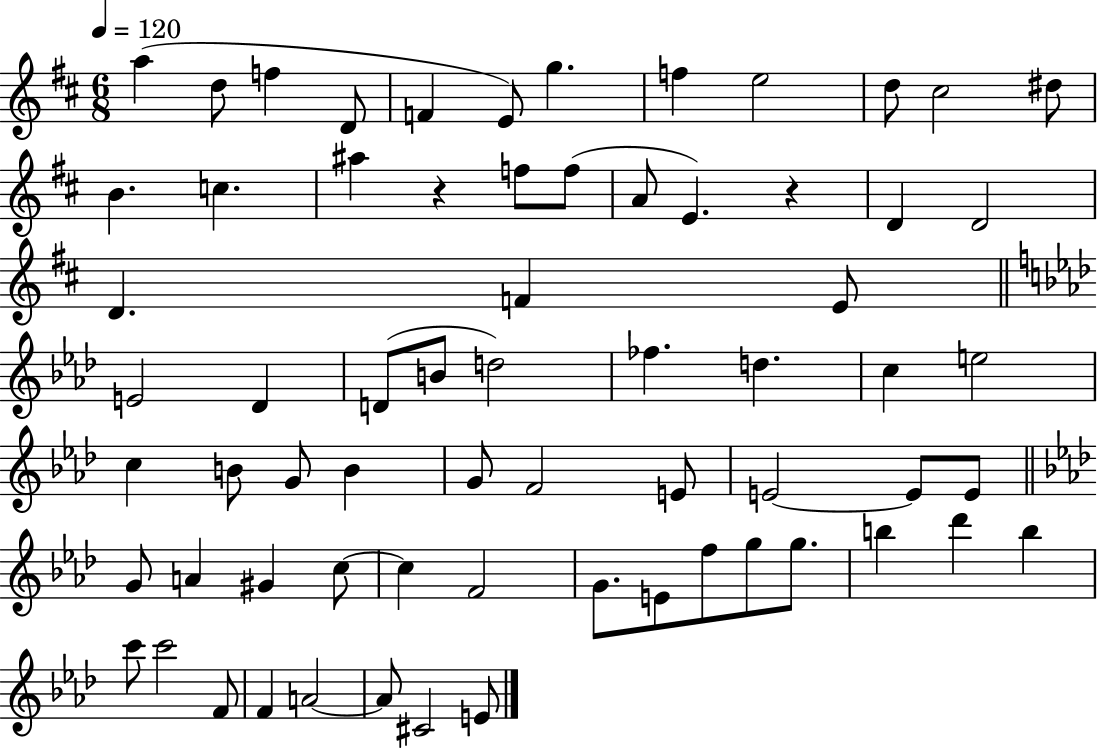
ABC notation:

X:1
T:
M:6/8
L:1/8
Q:1/4=120
K:D
(a2 d =f2 D | =F2 E) g3 | =f2 e4 | d c4 ^d |
B3 =c3 | ^a2 z2 =f (=f | A E3) z2 | D2 D4 |
D3 =F2 E ||
K:Ab
=E4 D2 | (=D =B =d4) | _f3 =d3 | c2 =e4 |
c2 =B G =B2 | G F4 =E | =E4- =E =E ||
K:Fm
G =A2 ^G2 c- | c2 F4 | G3/2 =E f g g3/2 | =b2 d'2 =b2 |
c' c'4 F | F2 =A4- | =A ^C4 =E |]